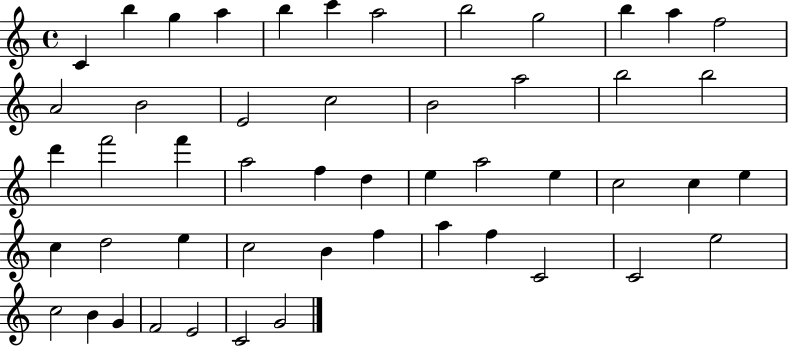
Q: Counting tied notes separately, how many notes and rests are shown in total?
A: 50